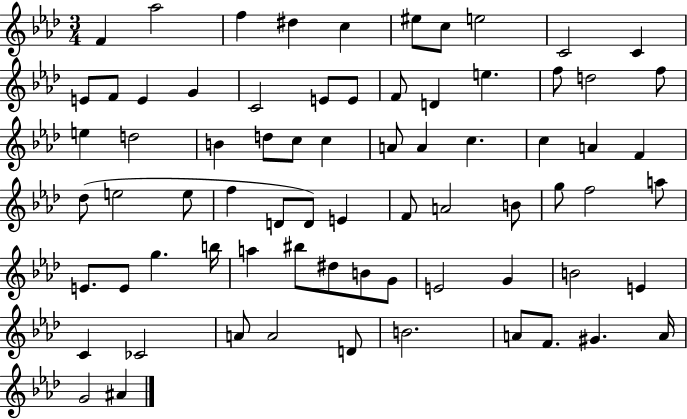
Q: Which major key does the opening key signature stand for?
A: Ab major